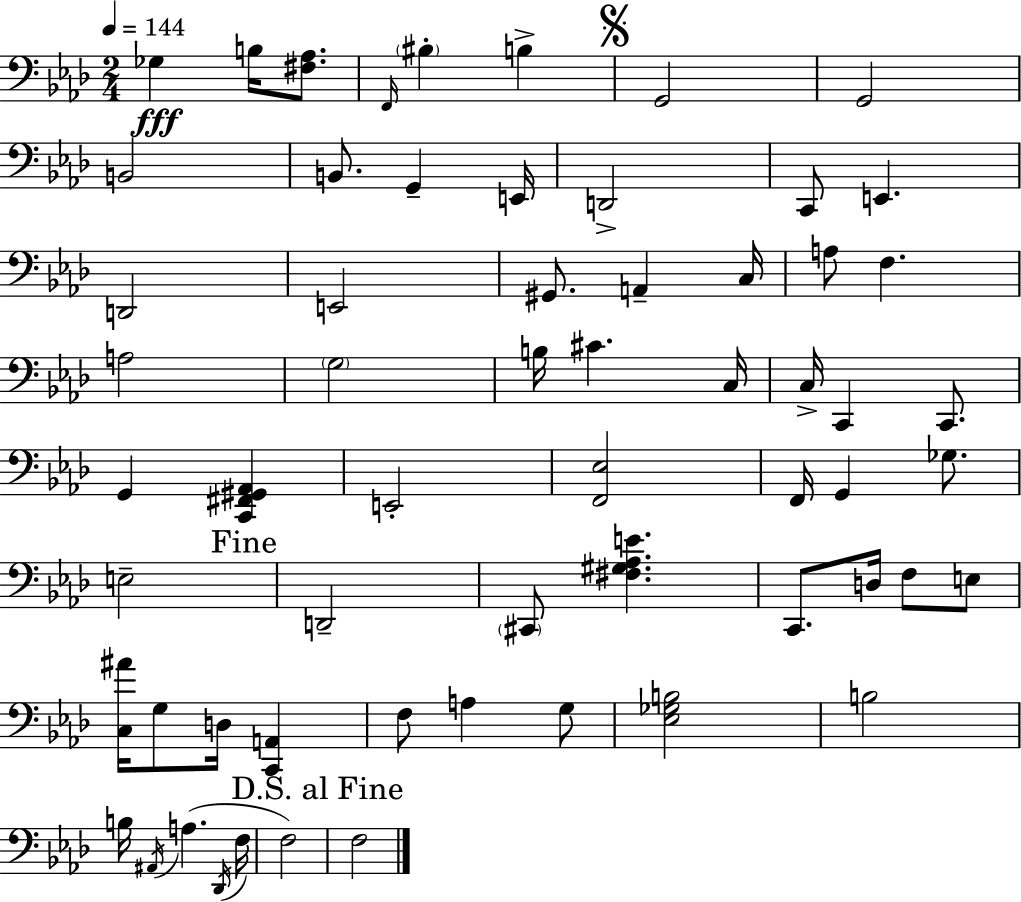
X:1
T:
M:2/4
L:1/8
Q:1/4=144
K:Ab clef=bass
!fff!_G,2 =B,/2 [^F,A,]3/2 | {F,,/2} .^B,2 !accent!=B,2 !segno!| G,,4 | G,,4 |
=B,,4 | =B,,3/2 !tenuto!G,,2 =E,,/2 | !accent!=D,,4 | C,, =E,,3 |
=D,,4 | =E,,4 | ^G,,3/2 !tenuto!=A,,2 C,/2 | =A, F,3 |
=A,4 | G,4 | =B,/2 ^C3 =C,/2 | !accent!C,/2 C,,2 C,,3/2 |
G,,2 [C,,^F,,^G,,A,,]2 | .=E,,4 | [F,,E,]4 | F,,/2 G,,2 _G,3/2 |
!tenuto!=E,4 "^Fine"| !tenuto!=D,,4 | ^C,, [^F,^G,A,=E]3 | C,,3/2 =D,/2 F, =E, |
[C,^A]/2 G, =D,/2 [C,,=A,,]2 | F, =A,2 G, | [E,_G,=B,]4 | =B,4 |
=B,/2 {/^A,,/2} (=A,3 {/D,,/2} F,/2 | F,4) | F,4 "^D.S. al Fine"|]